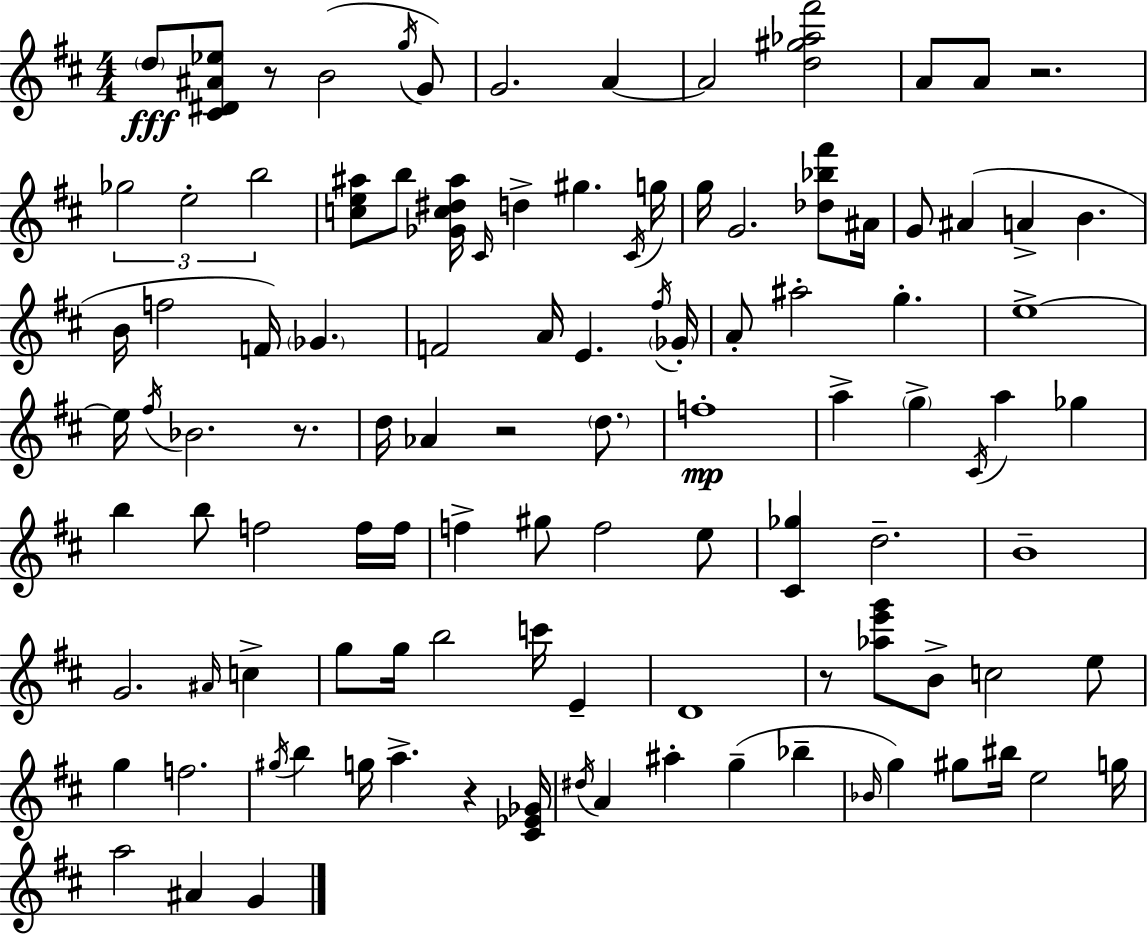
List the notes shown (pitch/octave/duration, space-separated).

D5/e [C#4,D#4,A#4,Eb5]/e R/e B4/h {G5/s} G4/e G4/h. A4/q A4/h [D5,G#5,Ab5,F#6]/h A4/e A4/e R/h. 3(Gb5/h E5/h B5/h) [C5,E5,A#5]/e B5/e [Gb4,C5,D#5,A#5]/s {C#4/s} D5/q G#5/q. {C#4/s} G5/s G5/s G4/h. [Db5,Bb5,F#6]/e A#4/s G4/e A#4/q A4/q B4/q. B4/s F5/h F4/s Gb4/q. F4/h A4/s E4/q. {F#5/s} Gb4/s A4/e A#5/h G5/q. E5/w E5/s {F#5/s} Bb4/h. R/e. D5/s Ab4/q R/h D5/e. F5/w A5/q G5/q {C#4/s} A5/q Gb5/q B5/q B5/e F5/h F5/s F5/s F5/q G#5/e F5/h E5/e [C#4,Gb5]/q D5/h. B4/w G4/h. {A#4/s} C5/q G5/e G5/s B5/h C6/s E4/q D4/w R/e [Ab5,E6,G6]/e B4/e C5/h E5/e G5/q F5/h. {G#5/s} B5/q G5/s A5/q. R/q [C#4,Eb4,Gb4]/s {D#5/s} A4/q A#5/q G5/q Bb5/q {Bb4/s} G5/q G#5/e B#5/s E5/h G5/s A5/h A#4/q G4/q